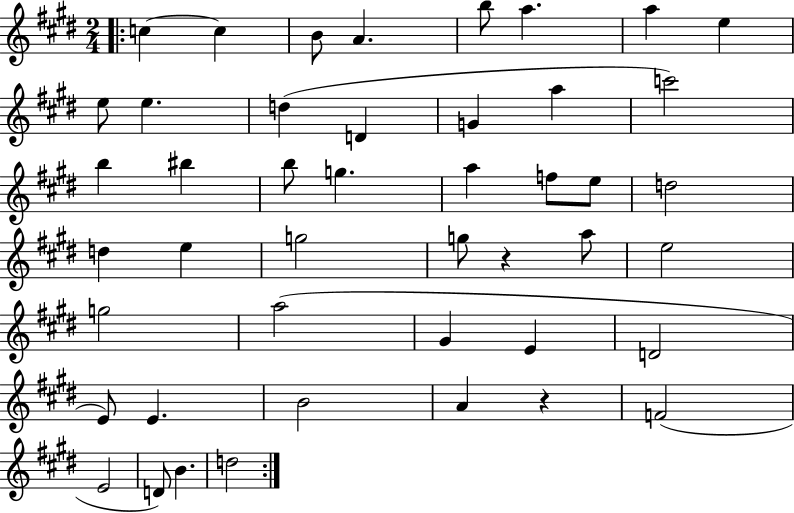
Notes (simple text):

C5/q C5/q B4/e A4/q. B5/e A5/q. A5/q E5/q E5/e E5/q. D5/q D4/q G4/q A5/q C6/h B5/q B#5/q B5/e G5/q. A5/q F5/e E5/e D5/h D5/q E5/q G5/h G5/e R/q A5/e E5/h G5/h A5/h G#4/q E4/q D4/h E4/e E4/q. B4/h A4/q R/q F4/h E4/h D4/e B4/q. D5/h